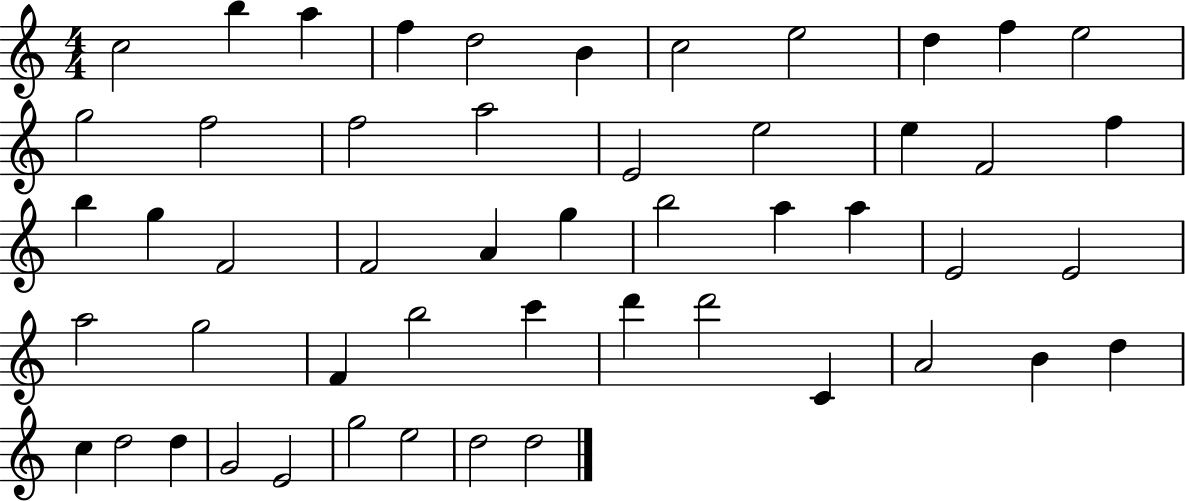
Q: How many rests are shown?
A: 0